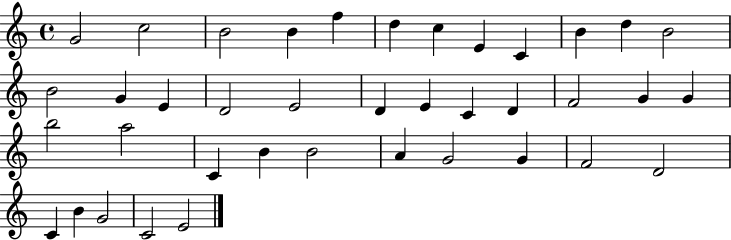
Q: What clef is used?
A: treble